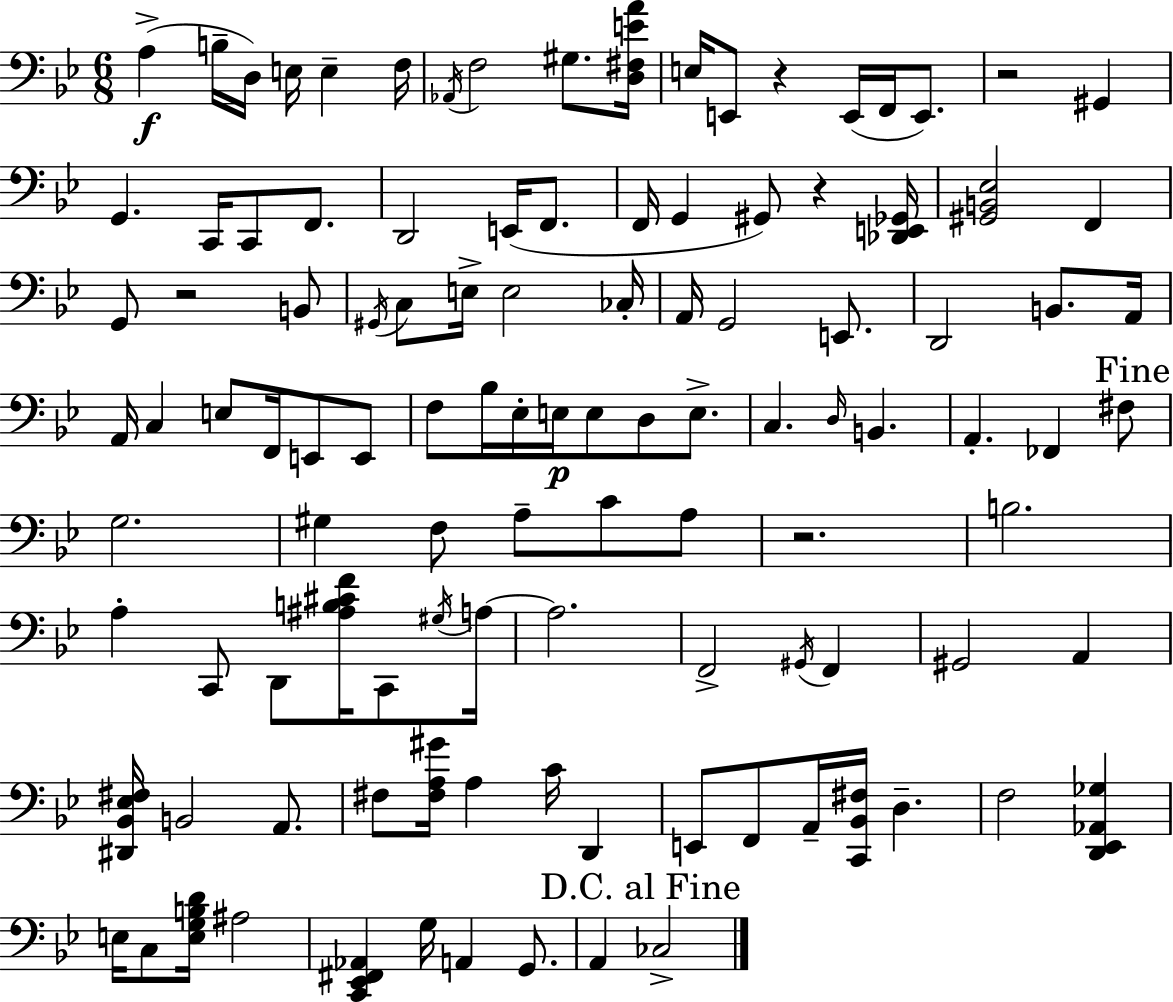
A3/q B3/s D3/s E3/s E3/q F3/s {Ab2/s} F3/h G#3/e. [D3,F#3,E4,A4]/s E3/s E2/e R/q E2/s F2/s E2/e. R/h G#2/q G2/q. C2/s C2/e F2/e. D2/h E2/s F2/e. F2/s G2/q G#2/e R/q [Db2,E2,Gb2]/s [G#2,B2,Eb3]/h F2/q G2/e R/h B2/e {G#2/s} C3/e E3/s E3/h Cb3/s A2/s G2/h E2/e. D2/h B2/e. A2/s A2/s C3/q E3/e F2/s E2/e E2/e F3/e Bb3/s Eb3/s E3/s E3/e D3/e E3/e. C3/q. {D3/s} B2/q. A2/q. Fb2/q F#3/e G3/h. G#3/q F3/e A3/e C4/e A3/e R/h. B3/h. A3/q C2/e D2/e [A#3,B3,C#4,F4]/s C2/e {G#3/s} A3/s A3/h. F2/h {G#2/s} F2/q G#2/h A2/q [D#2,Bb2,Eb3,F#3]/s B2/h A2/e. F#3/e [F#3,A3,G#4]/s A3/q C4/s D2/q E2/e F2/e A2/s [C2,Bb2,F#3]/s D3/q. F3/h [D2,Eb2,Ab2,Gb3]/q E3/s C3/e [E3,G3,B3,D4]/s A#3/h [C2,Eb2,F#2,Ab2]/q G3/s A2/q G2/e. A2/q Cb3/h